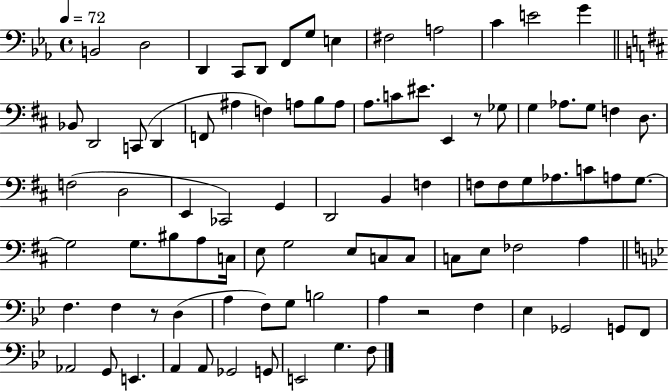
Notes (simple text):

B2/h D3/h D2/q C2/e D2/e F2/e G3/e E3/q F#3/h A3/h C4/q E4/h G4/q Bb2/e D2/h C2/e D2/q F2/e A#3/q F3/q A3/e B3/e A3/e A3/e. C4/e E#4/e. E2/q R/e Gb3/e G3/q Ab3/e. G3/e F3/q D3/e. F3/h D3/h E2/q Cb2/h G2/q D2/h B2/q F3/q F3/e F3/e G3/e Ab3/e. C4/e A3/e G3/e. G3/h G3/e. B#3/e A3/e C3/s E3/e G3/h E3/e C3/e C3/e C3/e E3/e Fb3/h A3/q F3/q. F3/q R/e D3/q A3/q F3/e G3/e B3/h A3/q R/h F3/q Eb3/q Gb2/h G2/e F2/e Ab2/h G2/e E2/q. A2/q A2/e Gb2/h G2/e E2/h G3/q. F3/e